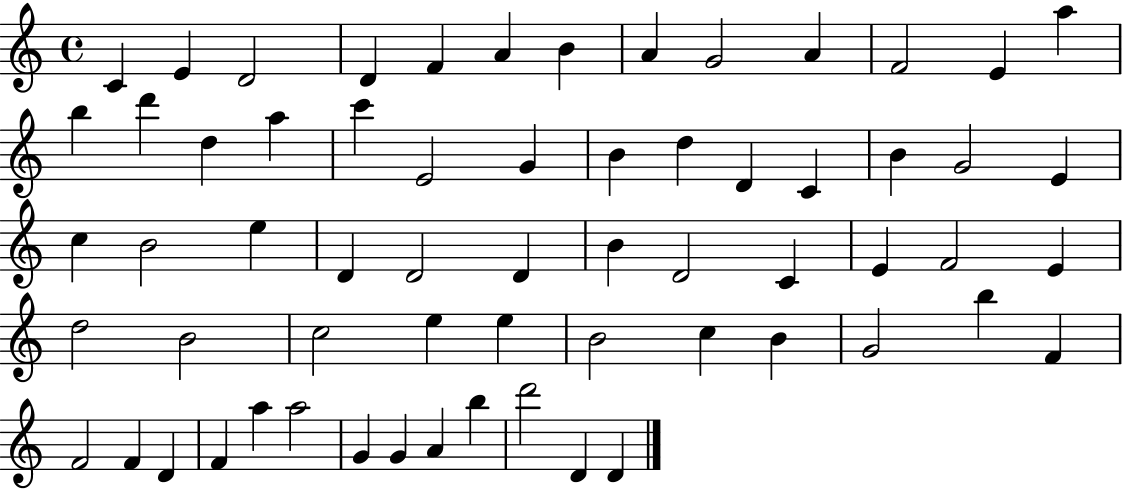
C4/q E4/q D4/h D4/q F4/q A4/q B4/q A4/q G4/h A4/q F4/h E4/q A5/q B5/q D6/q D5/q A5/q C6/q E4/h G4/q B4/q D5/q D4/q C4/q B4/q G4/h E4/q C5/q B4/h E5/q D4/q D4/h D4/q B4/q D4/h C4/q E4/q F4/h E4/q D5/h B4/h C5/h E5/q E5/q B4/h C5/q B4/q G4/h B5/q F4/q F4/h F4/q D4/q F4/q A5/q A5/h G4/q G4/q A4/q B5/q D6/h D4/q D4/q